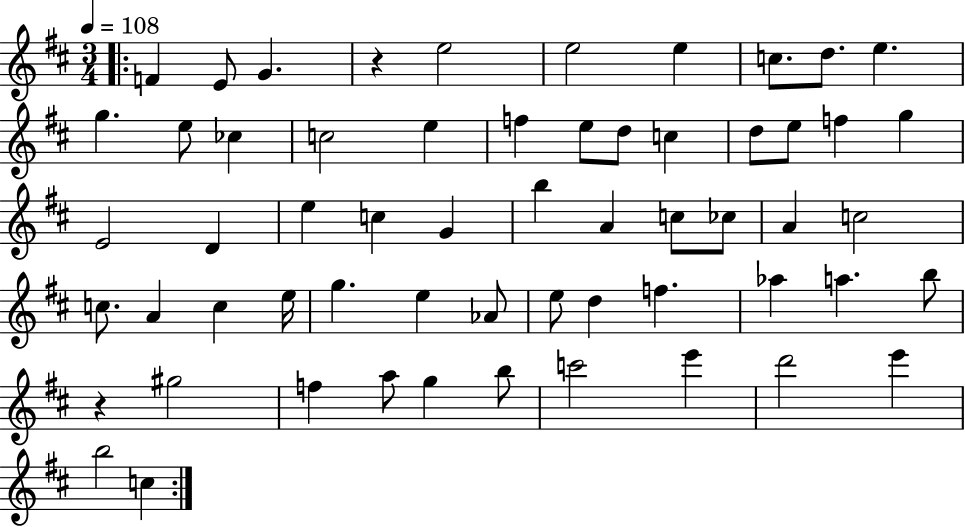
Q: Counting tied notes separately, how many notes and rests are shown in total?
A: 59